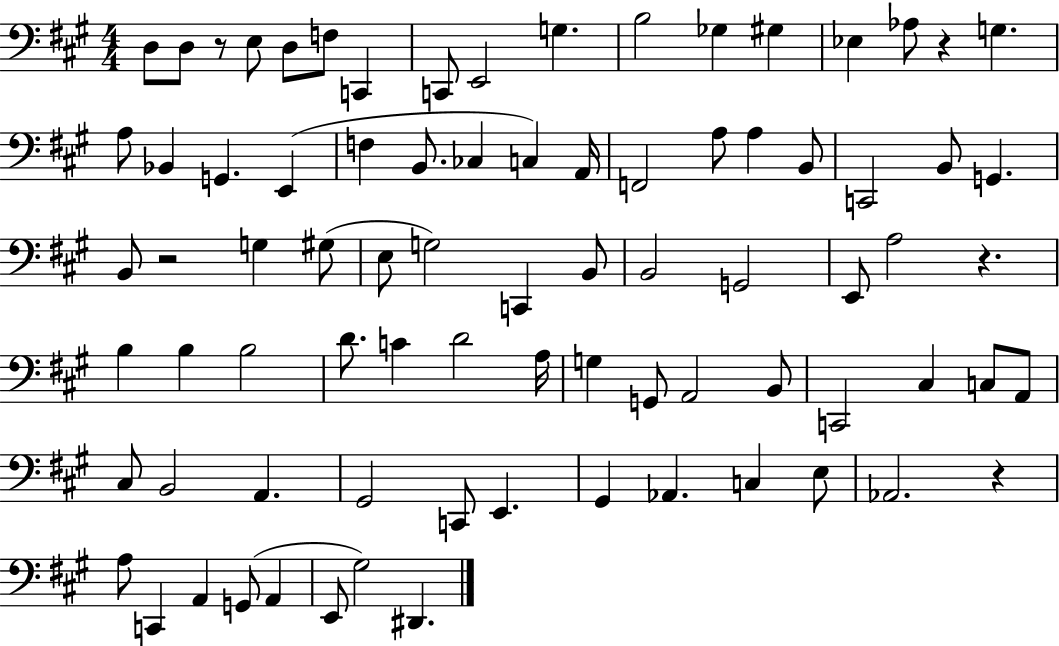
{
  \clef bass
  \numericTimeSignature
  \time 4/4
  \key a \major
  d8 d8 r8 e8 d8 f8 c,4 | c,8 e,2 g4. | b2 ges4 gis4 | ees4 aes8 r4 g4. | \break a8 bes,4 g,4. e,4( | f4 b,8. ces4 c4) a,16 | f,2 a8 a4 b,8 | c,2 b,8 g,4. | \break b,8 r2 g4 gis8( | e8 g2) c,4 b,8 | b,2 g,2 | e,8 a2 r4. | \break b4 b4 b2 | d'8. c'4 d'2 a16 | g4 g,8 a,2 b,8 | c,2 cis4 c8 a,8 | \break cis8 b,2 a,4. | gis,2 c,8 e,4. | gis,4 aes,4. c4 e8 | aes,2. r4 | \break a8 c,4 a,4 g,8( a,4 | e,8 gis2) dis,4. | \bar "|."
}